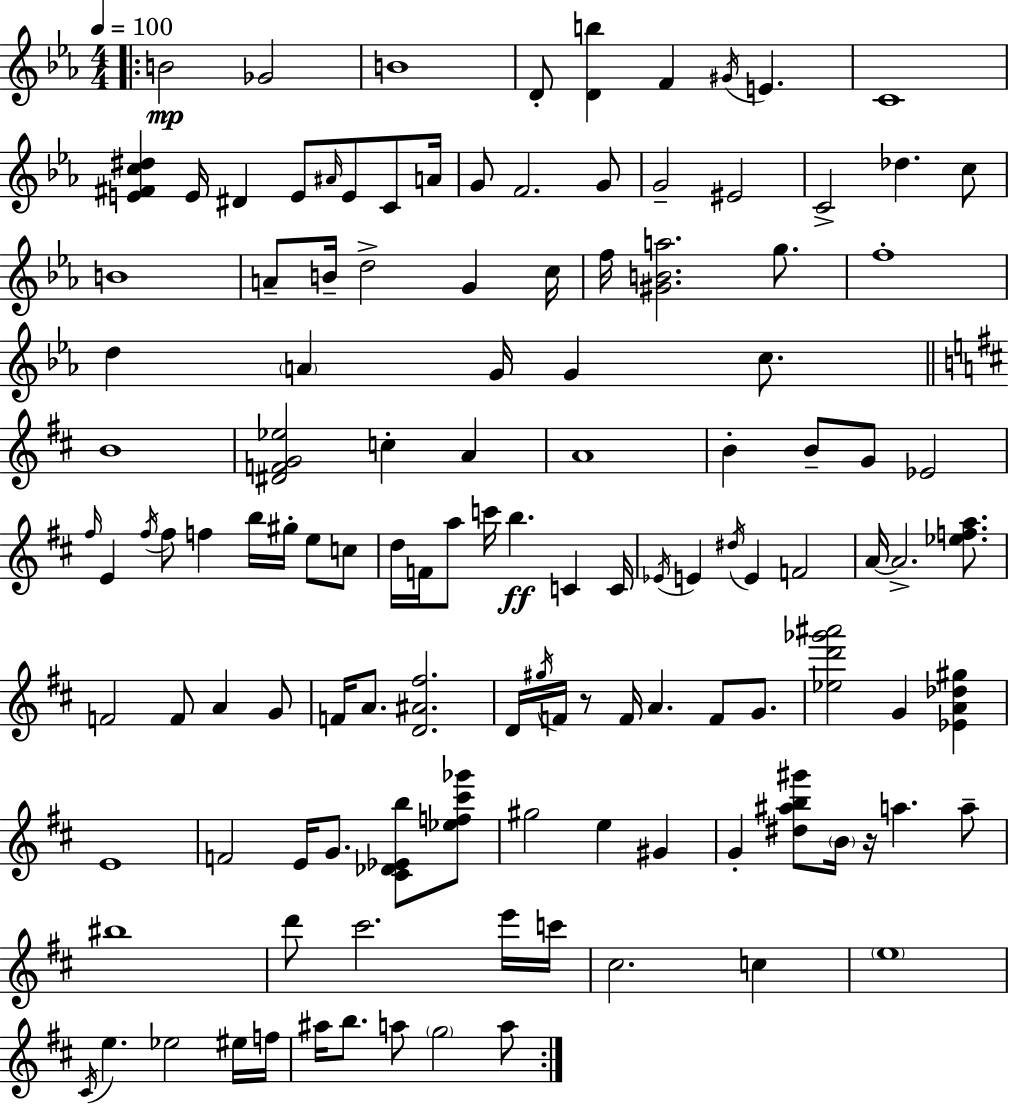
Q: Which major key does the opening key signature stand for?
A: Eb major